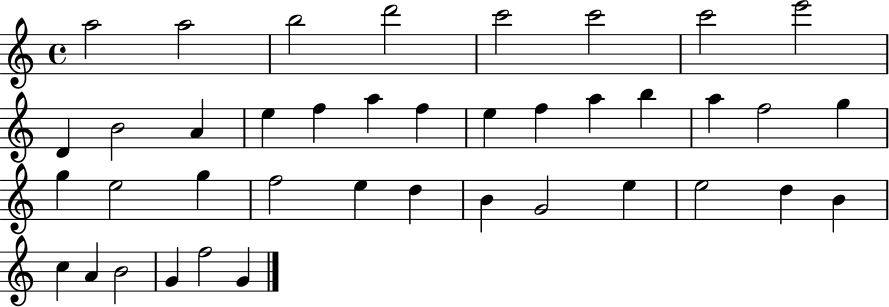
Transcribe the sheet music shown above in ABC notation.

X:1
T:
M:C
L:1/8
K:C
a4 a4 | b4 d'4 | c'4 c'4 | c'4 e'4 |
D2 B4 A2 | e2 f2 a2 f2 | e2 f2 a2 b2 | a2 f4 g2 |
g2 e4 g2 | f4 e2 d2 | B2 G4 e2 | e4 d2 B2 |
c2 A2 B4 | G2 f4 G2 |]